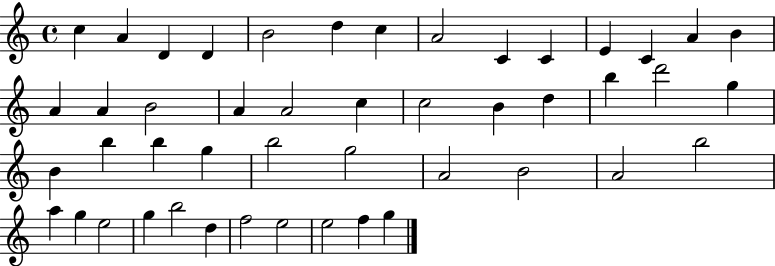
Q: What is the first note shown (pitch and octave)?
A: C5